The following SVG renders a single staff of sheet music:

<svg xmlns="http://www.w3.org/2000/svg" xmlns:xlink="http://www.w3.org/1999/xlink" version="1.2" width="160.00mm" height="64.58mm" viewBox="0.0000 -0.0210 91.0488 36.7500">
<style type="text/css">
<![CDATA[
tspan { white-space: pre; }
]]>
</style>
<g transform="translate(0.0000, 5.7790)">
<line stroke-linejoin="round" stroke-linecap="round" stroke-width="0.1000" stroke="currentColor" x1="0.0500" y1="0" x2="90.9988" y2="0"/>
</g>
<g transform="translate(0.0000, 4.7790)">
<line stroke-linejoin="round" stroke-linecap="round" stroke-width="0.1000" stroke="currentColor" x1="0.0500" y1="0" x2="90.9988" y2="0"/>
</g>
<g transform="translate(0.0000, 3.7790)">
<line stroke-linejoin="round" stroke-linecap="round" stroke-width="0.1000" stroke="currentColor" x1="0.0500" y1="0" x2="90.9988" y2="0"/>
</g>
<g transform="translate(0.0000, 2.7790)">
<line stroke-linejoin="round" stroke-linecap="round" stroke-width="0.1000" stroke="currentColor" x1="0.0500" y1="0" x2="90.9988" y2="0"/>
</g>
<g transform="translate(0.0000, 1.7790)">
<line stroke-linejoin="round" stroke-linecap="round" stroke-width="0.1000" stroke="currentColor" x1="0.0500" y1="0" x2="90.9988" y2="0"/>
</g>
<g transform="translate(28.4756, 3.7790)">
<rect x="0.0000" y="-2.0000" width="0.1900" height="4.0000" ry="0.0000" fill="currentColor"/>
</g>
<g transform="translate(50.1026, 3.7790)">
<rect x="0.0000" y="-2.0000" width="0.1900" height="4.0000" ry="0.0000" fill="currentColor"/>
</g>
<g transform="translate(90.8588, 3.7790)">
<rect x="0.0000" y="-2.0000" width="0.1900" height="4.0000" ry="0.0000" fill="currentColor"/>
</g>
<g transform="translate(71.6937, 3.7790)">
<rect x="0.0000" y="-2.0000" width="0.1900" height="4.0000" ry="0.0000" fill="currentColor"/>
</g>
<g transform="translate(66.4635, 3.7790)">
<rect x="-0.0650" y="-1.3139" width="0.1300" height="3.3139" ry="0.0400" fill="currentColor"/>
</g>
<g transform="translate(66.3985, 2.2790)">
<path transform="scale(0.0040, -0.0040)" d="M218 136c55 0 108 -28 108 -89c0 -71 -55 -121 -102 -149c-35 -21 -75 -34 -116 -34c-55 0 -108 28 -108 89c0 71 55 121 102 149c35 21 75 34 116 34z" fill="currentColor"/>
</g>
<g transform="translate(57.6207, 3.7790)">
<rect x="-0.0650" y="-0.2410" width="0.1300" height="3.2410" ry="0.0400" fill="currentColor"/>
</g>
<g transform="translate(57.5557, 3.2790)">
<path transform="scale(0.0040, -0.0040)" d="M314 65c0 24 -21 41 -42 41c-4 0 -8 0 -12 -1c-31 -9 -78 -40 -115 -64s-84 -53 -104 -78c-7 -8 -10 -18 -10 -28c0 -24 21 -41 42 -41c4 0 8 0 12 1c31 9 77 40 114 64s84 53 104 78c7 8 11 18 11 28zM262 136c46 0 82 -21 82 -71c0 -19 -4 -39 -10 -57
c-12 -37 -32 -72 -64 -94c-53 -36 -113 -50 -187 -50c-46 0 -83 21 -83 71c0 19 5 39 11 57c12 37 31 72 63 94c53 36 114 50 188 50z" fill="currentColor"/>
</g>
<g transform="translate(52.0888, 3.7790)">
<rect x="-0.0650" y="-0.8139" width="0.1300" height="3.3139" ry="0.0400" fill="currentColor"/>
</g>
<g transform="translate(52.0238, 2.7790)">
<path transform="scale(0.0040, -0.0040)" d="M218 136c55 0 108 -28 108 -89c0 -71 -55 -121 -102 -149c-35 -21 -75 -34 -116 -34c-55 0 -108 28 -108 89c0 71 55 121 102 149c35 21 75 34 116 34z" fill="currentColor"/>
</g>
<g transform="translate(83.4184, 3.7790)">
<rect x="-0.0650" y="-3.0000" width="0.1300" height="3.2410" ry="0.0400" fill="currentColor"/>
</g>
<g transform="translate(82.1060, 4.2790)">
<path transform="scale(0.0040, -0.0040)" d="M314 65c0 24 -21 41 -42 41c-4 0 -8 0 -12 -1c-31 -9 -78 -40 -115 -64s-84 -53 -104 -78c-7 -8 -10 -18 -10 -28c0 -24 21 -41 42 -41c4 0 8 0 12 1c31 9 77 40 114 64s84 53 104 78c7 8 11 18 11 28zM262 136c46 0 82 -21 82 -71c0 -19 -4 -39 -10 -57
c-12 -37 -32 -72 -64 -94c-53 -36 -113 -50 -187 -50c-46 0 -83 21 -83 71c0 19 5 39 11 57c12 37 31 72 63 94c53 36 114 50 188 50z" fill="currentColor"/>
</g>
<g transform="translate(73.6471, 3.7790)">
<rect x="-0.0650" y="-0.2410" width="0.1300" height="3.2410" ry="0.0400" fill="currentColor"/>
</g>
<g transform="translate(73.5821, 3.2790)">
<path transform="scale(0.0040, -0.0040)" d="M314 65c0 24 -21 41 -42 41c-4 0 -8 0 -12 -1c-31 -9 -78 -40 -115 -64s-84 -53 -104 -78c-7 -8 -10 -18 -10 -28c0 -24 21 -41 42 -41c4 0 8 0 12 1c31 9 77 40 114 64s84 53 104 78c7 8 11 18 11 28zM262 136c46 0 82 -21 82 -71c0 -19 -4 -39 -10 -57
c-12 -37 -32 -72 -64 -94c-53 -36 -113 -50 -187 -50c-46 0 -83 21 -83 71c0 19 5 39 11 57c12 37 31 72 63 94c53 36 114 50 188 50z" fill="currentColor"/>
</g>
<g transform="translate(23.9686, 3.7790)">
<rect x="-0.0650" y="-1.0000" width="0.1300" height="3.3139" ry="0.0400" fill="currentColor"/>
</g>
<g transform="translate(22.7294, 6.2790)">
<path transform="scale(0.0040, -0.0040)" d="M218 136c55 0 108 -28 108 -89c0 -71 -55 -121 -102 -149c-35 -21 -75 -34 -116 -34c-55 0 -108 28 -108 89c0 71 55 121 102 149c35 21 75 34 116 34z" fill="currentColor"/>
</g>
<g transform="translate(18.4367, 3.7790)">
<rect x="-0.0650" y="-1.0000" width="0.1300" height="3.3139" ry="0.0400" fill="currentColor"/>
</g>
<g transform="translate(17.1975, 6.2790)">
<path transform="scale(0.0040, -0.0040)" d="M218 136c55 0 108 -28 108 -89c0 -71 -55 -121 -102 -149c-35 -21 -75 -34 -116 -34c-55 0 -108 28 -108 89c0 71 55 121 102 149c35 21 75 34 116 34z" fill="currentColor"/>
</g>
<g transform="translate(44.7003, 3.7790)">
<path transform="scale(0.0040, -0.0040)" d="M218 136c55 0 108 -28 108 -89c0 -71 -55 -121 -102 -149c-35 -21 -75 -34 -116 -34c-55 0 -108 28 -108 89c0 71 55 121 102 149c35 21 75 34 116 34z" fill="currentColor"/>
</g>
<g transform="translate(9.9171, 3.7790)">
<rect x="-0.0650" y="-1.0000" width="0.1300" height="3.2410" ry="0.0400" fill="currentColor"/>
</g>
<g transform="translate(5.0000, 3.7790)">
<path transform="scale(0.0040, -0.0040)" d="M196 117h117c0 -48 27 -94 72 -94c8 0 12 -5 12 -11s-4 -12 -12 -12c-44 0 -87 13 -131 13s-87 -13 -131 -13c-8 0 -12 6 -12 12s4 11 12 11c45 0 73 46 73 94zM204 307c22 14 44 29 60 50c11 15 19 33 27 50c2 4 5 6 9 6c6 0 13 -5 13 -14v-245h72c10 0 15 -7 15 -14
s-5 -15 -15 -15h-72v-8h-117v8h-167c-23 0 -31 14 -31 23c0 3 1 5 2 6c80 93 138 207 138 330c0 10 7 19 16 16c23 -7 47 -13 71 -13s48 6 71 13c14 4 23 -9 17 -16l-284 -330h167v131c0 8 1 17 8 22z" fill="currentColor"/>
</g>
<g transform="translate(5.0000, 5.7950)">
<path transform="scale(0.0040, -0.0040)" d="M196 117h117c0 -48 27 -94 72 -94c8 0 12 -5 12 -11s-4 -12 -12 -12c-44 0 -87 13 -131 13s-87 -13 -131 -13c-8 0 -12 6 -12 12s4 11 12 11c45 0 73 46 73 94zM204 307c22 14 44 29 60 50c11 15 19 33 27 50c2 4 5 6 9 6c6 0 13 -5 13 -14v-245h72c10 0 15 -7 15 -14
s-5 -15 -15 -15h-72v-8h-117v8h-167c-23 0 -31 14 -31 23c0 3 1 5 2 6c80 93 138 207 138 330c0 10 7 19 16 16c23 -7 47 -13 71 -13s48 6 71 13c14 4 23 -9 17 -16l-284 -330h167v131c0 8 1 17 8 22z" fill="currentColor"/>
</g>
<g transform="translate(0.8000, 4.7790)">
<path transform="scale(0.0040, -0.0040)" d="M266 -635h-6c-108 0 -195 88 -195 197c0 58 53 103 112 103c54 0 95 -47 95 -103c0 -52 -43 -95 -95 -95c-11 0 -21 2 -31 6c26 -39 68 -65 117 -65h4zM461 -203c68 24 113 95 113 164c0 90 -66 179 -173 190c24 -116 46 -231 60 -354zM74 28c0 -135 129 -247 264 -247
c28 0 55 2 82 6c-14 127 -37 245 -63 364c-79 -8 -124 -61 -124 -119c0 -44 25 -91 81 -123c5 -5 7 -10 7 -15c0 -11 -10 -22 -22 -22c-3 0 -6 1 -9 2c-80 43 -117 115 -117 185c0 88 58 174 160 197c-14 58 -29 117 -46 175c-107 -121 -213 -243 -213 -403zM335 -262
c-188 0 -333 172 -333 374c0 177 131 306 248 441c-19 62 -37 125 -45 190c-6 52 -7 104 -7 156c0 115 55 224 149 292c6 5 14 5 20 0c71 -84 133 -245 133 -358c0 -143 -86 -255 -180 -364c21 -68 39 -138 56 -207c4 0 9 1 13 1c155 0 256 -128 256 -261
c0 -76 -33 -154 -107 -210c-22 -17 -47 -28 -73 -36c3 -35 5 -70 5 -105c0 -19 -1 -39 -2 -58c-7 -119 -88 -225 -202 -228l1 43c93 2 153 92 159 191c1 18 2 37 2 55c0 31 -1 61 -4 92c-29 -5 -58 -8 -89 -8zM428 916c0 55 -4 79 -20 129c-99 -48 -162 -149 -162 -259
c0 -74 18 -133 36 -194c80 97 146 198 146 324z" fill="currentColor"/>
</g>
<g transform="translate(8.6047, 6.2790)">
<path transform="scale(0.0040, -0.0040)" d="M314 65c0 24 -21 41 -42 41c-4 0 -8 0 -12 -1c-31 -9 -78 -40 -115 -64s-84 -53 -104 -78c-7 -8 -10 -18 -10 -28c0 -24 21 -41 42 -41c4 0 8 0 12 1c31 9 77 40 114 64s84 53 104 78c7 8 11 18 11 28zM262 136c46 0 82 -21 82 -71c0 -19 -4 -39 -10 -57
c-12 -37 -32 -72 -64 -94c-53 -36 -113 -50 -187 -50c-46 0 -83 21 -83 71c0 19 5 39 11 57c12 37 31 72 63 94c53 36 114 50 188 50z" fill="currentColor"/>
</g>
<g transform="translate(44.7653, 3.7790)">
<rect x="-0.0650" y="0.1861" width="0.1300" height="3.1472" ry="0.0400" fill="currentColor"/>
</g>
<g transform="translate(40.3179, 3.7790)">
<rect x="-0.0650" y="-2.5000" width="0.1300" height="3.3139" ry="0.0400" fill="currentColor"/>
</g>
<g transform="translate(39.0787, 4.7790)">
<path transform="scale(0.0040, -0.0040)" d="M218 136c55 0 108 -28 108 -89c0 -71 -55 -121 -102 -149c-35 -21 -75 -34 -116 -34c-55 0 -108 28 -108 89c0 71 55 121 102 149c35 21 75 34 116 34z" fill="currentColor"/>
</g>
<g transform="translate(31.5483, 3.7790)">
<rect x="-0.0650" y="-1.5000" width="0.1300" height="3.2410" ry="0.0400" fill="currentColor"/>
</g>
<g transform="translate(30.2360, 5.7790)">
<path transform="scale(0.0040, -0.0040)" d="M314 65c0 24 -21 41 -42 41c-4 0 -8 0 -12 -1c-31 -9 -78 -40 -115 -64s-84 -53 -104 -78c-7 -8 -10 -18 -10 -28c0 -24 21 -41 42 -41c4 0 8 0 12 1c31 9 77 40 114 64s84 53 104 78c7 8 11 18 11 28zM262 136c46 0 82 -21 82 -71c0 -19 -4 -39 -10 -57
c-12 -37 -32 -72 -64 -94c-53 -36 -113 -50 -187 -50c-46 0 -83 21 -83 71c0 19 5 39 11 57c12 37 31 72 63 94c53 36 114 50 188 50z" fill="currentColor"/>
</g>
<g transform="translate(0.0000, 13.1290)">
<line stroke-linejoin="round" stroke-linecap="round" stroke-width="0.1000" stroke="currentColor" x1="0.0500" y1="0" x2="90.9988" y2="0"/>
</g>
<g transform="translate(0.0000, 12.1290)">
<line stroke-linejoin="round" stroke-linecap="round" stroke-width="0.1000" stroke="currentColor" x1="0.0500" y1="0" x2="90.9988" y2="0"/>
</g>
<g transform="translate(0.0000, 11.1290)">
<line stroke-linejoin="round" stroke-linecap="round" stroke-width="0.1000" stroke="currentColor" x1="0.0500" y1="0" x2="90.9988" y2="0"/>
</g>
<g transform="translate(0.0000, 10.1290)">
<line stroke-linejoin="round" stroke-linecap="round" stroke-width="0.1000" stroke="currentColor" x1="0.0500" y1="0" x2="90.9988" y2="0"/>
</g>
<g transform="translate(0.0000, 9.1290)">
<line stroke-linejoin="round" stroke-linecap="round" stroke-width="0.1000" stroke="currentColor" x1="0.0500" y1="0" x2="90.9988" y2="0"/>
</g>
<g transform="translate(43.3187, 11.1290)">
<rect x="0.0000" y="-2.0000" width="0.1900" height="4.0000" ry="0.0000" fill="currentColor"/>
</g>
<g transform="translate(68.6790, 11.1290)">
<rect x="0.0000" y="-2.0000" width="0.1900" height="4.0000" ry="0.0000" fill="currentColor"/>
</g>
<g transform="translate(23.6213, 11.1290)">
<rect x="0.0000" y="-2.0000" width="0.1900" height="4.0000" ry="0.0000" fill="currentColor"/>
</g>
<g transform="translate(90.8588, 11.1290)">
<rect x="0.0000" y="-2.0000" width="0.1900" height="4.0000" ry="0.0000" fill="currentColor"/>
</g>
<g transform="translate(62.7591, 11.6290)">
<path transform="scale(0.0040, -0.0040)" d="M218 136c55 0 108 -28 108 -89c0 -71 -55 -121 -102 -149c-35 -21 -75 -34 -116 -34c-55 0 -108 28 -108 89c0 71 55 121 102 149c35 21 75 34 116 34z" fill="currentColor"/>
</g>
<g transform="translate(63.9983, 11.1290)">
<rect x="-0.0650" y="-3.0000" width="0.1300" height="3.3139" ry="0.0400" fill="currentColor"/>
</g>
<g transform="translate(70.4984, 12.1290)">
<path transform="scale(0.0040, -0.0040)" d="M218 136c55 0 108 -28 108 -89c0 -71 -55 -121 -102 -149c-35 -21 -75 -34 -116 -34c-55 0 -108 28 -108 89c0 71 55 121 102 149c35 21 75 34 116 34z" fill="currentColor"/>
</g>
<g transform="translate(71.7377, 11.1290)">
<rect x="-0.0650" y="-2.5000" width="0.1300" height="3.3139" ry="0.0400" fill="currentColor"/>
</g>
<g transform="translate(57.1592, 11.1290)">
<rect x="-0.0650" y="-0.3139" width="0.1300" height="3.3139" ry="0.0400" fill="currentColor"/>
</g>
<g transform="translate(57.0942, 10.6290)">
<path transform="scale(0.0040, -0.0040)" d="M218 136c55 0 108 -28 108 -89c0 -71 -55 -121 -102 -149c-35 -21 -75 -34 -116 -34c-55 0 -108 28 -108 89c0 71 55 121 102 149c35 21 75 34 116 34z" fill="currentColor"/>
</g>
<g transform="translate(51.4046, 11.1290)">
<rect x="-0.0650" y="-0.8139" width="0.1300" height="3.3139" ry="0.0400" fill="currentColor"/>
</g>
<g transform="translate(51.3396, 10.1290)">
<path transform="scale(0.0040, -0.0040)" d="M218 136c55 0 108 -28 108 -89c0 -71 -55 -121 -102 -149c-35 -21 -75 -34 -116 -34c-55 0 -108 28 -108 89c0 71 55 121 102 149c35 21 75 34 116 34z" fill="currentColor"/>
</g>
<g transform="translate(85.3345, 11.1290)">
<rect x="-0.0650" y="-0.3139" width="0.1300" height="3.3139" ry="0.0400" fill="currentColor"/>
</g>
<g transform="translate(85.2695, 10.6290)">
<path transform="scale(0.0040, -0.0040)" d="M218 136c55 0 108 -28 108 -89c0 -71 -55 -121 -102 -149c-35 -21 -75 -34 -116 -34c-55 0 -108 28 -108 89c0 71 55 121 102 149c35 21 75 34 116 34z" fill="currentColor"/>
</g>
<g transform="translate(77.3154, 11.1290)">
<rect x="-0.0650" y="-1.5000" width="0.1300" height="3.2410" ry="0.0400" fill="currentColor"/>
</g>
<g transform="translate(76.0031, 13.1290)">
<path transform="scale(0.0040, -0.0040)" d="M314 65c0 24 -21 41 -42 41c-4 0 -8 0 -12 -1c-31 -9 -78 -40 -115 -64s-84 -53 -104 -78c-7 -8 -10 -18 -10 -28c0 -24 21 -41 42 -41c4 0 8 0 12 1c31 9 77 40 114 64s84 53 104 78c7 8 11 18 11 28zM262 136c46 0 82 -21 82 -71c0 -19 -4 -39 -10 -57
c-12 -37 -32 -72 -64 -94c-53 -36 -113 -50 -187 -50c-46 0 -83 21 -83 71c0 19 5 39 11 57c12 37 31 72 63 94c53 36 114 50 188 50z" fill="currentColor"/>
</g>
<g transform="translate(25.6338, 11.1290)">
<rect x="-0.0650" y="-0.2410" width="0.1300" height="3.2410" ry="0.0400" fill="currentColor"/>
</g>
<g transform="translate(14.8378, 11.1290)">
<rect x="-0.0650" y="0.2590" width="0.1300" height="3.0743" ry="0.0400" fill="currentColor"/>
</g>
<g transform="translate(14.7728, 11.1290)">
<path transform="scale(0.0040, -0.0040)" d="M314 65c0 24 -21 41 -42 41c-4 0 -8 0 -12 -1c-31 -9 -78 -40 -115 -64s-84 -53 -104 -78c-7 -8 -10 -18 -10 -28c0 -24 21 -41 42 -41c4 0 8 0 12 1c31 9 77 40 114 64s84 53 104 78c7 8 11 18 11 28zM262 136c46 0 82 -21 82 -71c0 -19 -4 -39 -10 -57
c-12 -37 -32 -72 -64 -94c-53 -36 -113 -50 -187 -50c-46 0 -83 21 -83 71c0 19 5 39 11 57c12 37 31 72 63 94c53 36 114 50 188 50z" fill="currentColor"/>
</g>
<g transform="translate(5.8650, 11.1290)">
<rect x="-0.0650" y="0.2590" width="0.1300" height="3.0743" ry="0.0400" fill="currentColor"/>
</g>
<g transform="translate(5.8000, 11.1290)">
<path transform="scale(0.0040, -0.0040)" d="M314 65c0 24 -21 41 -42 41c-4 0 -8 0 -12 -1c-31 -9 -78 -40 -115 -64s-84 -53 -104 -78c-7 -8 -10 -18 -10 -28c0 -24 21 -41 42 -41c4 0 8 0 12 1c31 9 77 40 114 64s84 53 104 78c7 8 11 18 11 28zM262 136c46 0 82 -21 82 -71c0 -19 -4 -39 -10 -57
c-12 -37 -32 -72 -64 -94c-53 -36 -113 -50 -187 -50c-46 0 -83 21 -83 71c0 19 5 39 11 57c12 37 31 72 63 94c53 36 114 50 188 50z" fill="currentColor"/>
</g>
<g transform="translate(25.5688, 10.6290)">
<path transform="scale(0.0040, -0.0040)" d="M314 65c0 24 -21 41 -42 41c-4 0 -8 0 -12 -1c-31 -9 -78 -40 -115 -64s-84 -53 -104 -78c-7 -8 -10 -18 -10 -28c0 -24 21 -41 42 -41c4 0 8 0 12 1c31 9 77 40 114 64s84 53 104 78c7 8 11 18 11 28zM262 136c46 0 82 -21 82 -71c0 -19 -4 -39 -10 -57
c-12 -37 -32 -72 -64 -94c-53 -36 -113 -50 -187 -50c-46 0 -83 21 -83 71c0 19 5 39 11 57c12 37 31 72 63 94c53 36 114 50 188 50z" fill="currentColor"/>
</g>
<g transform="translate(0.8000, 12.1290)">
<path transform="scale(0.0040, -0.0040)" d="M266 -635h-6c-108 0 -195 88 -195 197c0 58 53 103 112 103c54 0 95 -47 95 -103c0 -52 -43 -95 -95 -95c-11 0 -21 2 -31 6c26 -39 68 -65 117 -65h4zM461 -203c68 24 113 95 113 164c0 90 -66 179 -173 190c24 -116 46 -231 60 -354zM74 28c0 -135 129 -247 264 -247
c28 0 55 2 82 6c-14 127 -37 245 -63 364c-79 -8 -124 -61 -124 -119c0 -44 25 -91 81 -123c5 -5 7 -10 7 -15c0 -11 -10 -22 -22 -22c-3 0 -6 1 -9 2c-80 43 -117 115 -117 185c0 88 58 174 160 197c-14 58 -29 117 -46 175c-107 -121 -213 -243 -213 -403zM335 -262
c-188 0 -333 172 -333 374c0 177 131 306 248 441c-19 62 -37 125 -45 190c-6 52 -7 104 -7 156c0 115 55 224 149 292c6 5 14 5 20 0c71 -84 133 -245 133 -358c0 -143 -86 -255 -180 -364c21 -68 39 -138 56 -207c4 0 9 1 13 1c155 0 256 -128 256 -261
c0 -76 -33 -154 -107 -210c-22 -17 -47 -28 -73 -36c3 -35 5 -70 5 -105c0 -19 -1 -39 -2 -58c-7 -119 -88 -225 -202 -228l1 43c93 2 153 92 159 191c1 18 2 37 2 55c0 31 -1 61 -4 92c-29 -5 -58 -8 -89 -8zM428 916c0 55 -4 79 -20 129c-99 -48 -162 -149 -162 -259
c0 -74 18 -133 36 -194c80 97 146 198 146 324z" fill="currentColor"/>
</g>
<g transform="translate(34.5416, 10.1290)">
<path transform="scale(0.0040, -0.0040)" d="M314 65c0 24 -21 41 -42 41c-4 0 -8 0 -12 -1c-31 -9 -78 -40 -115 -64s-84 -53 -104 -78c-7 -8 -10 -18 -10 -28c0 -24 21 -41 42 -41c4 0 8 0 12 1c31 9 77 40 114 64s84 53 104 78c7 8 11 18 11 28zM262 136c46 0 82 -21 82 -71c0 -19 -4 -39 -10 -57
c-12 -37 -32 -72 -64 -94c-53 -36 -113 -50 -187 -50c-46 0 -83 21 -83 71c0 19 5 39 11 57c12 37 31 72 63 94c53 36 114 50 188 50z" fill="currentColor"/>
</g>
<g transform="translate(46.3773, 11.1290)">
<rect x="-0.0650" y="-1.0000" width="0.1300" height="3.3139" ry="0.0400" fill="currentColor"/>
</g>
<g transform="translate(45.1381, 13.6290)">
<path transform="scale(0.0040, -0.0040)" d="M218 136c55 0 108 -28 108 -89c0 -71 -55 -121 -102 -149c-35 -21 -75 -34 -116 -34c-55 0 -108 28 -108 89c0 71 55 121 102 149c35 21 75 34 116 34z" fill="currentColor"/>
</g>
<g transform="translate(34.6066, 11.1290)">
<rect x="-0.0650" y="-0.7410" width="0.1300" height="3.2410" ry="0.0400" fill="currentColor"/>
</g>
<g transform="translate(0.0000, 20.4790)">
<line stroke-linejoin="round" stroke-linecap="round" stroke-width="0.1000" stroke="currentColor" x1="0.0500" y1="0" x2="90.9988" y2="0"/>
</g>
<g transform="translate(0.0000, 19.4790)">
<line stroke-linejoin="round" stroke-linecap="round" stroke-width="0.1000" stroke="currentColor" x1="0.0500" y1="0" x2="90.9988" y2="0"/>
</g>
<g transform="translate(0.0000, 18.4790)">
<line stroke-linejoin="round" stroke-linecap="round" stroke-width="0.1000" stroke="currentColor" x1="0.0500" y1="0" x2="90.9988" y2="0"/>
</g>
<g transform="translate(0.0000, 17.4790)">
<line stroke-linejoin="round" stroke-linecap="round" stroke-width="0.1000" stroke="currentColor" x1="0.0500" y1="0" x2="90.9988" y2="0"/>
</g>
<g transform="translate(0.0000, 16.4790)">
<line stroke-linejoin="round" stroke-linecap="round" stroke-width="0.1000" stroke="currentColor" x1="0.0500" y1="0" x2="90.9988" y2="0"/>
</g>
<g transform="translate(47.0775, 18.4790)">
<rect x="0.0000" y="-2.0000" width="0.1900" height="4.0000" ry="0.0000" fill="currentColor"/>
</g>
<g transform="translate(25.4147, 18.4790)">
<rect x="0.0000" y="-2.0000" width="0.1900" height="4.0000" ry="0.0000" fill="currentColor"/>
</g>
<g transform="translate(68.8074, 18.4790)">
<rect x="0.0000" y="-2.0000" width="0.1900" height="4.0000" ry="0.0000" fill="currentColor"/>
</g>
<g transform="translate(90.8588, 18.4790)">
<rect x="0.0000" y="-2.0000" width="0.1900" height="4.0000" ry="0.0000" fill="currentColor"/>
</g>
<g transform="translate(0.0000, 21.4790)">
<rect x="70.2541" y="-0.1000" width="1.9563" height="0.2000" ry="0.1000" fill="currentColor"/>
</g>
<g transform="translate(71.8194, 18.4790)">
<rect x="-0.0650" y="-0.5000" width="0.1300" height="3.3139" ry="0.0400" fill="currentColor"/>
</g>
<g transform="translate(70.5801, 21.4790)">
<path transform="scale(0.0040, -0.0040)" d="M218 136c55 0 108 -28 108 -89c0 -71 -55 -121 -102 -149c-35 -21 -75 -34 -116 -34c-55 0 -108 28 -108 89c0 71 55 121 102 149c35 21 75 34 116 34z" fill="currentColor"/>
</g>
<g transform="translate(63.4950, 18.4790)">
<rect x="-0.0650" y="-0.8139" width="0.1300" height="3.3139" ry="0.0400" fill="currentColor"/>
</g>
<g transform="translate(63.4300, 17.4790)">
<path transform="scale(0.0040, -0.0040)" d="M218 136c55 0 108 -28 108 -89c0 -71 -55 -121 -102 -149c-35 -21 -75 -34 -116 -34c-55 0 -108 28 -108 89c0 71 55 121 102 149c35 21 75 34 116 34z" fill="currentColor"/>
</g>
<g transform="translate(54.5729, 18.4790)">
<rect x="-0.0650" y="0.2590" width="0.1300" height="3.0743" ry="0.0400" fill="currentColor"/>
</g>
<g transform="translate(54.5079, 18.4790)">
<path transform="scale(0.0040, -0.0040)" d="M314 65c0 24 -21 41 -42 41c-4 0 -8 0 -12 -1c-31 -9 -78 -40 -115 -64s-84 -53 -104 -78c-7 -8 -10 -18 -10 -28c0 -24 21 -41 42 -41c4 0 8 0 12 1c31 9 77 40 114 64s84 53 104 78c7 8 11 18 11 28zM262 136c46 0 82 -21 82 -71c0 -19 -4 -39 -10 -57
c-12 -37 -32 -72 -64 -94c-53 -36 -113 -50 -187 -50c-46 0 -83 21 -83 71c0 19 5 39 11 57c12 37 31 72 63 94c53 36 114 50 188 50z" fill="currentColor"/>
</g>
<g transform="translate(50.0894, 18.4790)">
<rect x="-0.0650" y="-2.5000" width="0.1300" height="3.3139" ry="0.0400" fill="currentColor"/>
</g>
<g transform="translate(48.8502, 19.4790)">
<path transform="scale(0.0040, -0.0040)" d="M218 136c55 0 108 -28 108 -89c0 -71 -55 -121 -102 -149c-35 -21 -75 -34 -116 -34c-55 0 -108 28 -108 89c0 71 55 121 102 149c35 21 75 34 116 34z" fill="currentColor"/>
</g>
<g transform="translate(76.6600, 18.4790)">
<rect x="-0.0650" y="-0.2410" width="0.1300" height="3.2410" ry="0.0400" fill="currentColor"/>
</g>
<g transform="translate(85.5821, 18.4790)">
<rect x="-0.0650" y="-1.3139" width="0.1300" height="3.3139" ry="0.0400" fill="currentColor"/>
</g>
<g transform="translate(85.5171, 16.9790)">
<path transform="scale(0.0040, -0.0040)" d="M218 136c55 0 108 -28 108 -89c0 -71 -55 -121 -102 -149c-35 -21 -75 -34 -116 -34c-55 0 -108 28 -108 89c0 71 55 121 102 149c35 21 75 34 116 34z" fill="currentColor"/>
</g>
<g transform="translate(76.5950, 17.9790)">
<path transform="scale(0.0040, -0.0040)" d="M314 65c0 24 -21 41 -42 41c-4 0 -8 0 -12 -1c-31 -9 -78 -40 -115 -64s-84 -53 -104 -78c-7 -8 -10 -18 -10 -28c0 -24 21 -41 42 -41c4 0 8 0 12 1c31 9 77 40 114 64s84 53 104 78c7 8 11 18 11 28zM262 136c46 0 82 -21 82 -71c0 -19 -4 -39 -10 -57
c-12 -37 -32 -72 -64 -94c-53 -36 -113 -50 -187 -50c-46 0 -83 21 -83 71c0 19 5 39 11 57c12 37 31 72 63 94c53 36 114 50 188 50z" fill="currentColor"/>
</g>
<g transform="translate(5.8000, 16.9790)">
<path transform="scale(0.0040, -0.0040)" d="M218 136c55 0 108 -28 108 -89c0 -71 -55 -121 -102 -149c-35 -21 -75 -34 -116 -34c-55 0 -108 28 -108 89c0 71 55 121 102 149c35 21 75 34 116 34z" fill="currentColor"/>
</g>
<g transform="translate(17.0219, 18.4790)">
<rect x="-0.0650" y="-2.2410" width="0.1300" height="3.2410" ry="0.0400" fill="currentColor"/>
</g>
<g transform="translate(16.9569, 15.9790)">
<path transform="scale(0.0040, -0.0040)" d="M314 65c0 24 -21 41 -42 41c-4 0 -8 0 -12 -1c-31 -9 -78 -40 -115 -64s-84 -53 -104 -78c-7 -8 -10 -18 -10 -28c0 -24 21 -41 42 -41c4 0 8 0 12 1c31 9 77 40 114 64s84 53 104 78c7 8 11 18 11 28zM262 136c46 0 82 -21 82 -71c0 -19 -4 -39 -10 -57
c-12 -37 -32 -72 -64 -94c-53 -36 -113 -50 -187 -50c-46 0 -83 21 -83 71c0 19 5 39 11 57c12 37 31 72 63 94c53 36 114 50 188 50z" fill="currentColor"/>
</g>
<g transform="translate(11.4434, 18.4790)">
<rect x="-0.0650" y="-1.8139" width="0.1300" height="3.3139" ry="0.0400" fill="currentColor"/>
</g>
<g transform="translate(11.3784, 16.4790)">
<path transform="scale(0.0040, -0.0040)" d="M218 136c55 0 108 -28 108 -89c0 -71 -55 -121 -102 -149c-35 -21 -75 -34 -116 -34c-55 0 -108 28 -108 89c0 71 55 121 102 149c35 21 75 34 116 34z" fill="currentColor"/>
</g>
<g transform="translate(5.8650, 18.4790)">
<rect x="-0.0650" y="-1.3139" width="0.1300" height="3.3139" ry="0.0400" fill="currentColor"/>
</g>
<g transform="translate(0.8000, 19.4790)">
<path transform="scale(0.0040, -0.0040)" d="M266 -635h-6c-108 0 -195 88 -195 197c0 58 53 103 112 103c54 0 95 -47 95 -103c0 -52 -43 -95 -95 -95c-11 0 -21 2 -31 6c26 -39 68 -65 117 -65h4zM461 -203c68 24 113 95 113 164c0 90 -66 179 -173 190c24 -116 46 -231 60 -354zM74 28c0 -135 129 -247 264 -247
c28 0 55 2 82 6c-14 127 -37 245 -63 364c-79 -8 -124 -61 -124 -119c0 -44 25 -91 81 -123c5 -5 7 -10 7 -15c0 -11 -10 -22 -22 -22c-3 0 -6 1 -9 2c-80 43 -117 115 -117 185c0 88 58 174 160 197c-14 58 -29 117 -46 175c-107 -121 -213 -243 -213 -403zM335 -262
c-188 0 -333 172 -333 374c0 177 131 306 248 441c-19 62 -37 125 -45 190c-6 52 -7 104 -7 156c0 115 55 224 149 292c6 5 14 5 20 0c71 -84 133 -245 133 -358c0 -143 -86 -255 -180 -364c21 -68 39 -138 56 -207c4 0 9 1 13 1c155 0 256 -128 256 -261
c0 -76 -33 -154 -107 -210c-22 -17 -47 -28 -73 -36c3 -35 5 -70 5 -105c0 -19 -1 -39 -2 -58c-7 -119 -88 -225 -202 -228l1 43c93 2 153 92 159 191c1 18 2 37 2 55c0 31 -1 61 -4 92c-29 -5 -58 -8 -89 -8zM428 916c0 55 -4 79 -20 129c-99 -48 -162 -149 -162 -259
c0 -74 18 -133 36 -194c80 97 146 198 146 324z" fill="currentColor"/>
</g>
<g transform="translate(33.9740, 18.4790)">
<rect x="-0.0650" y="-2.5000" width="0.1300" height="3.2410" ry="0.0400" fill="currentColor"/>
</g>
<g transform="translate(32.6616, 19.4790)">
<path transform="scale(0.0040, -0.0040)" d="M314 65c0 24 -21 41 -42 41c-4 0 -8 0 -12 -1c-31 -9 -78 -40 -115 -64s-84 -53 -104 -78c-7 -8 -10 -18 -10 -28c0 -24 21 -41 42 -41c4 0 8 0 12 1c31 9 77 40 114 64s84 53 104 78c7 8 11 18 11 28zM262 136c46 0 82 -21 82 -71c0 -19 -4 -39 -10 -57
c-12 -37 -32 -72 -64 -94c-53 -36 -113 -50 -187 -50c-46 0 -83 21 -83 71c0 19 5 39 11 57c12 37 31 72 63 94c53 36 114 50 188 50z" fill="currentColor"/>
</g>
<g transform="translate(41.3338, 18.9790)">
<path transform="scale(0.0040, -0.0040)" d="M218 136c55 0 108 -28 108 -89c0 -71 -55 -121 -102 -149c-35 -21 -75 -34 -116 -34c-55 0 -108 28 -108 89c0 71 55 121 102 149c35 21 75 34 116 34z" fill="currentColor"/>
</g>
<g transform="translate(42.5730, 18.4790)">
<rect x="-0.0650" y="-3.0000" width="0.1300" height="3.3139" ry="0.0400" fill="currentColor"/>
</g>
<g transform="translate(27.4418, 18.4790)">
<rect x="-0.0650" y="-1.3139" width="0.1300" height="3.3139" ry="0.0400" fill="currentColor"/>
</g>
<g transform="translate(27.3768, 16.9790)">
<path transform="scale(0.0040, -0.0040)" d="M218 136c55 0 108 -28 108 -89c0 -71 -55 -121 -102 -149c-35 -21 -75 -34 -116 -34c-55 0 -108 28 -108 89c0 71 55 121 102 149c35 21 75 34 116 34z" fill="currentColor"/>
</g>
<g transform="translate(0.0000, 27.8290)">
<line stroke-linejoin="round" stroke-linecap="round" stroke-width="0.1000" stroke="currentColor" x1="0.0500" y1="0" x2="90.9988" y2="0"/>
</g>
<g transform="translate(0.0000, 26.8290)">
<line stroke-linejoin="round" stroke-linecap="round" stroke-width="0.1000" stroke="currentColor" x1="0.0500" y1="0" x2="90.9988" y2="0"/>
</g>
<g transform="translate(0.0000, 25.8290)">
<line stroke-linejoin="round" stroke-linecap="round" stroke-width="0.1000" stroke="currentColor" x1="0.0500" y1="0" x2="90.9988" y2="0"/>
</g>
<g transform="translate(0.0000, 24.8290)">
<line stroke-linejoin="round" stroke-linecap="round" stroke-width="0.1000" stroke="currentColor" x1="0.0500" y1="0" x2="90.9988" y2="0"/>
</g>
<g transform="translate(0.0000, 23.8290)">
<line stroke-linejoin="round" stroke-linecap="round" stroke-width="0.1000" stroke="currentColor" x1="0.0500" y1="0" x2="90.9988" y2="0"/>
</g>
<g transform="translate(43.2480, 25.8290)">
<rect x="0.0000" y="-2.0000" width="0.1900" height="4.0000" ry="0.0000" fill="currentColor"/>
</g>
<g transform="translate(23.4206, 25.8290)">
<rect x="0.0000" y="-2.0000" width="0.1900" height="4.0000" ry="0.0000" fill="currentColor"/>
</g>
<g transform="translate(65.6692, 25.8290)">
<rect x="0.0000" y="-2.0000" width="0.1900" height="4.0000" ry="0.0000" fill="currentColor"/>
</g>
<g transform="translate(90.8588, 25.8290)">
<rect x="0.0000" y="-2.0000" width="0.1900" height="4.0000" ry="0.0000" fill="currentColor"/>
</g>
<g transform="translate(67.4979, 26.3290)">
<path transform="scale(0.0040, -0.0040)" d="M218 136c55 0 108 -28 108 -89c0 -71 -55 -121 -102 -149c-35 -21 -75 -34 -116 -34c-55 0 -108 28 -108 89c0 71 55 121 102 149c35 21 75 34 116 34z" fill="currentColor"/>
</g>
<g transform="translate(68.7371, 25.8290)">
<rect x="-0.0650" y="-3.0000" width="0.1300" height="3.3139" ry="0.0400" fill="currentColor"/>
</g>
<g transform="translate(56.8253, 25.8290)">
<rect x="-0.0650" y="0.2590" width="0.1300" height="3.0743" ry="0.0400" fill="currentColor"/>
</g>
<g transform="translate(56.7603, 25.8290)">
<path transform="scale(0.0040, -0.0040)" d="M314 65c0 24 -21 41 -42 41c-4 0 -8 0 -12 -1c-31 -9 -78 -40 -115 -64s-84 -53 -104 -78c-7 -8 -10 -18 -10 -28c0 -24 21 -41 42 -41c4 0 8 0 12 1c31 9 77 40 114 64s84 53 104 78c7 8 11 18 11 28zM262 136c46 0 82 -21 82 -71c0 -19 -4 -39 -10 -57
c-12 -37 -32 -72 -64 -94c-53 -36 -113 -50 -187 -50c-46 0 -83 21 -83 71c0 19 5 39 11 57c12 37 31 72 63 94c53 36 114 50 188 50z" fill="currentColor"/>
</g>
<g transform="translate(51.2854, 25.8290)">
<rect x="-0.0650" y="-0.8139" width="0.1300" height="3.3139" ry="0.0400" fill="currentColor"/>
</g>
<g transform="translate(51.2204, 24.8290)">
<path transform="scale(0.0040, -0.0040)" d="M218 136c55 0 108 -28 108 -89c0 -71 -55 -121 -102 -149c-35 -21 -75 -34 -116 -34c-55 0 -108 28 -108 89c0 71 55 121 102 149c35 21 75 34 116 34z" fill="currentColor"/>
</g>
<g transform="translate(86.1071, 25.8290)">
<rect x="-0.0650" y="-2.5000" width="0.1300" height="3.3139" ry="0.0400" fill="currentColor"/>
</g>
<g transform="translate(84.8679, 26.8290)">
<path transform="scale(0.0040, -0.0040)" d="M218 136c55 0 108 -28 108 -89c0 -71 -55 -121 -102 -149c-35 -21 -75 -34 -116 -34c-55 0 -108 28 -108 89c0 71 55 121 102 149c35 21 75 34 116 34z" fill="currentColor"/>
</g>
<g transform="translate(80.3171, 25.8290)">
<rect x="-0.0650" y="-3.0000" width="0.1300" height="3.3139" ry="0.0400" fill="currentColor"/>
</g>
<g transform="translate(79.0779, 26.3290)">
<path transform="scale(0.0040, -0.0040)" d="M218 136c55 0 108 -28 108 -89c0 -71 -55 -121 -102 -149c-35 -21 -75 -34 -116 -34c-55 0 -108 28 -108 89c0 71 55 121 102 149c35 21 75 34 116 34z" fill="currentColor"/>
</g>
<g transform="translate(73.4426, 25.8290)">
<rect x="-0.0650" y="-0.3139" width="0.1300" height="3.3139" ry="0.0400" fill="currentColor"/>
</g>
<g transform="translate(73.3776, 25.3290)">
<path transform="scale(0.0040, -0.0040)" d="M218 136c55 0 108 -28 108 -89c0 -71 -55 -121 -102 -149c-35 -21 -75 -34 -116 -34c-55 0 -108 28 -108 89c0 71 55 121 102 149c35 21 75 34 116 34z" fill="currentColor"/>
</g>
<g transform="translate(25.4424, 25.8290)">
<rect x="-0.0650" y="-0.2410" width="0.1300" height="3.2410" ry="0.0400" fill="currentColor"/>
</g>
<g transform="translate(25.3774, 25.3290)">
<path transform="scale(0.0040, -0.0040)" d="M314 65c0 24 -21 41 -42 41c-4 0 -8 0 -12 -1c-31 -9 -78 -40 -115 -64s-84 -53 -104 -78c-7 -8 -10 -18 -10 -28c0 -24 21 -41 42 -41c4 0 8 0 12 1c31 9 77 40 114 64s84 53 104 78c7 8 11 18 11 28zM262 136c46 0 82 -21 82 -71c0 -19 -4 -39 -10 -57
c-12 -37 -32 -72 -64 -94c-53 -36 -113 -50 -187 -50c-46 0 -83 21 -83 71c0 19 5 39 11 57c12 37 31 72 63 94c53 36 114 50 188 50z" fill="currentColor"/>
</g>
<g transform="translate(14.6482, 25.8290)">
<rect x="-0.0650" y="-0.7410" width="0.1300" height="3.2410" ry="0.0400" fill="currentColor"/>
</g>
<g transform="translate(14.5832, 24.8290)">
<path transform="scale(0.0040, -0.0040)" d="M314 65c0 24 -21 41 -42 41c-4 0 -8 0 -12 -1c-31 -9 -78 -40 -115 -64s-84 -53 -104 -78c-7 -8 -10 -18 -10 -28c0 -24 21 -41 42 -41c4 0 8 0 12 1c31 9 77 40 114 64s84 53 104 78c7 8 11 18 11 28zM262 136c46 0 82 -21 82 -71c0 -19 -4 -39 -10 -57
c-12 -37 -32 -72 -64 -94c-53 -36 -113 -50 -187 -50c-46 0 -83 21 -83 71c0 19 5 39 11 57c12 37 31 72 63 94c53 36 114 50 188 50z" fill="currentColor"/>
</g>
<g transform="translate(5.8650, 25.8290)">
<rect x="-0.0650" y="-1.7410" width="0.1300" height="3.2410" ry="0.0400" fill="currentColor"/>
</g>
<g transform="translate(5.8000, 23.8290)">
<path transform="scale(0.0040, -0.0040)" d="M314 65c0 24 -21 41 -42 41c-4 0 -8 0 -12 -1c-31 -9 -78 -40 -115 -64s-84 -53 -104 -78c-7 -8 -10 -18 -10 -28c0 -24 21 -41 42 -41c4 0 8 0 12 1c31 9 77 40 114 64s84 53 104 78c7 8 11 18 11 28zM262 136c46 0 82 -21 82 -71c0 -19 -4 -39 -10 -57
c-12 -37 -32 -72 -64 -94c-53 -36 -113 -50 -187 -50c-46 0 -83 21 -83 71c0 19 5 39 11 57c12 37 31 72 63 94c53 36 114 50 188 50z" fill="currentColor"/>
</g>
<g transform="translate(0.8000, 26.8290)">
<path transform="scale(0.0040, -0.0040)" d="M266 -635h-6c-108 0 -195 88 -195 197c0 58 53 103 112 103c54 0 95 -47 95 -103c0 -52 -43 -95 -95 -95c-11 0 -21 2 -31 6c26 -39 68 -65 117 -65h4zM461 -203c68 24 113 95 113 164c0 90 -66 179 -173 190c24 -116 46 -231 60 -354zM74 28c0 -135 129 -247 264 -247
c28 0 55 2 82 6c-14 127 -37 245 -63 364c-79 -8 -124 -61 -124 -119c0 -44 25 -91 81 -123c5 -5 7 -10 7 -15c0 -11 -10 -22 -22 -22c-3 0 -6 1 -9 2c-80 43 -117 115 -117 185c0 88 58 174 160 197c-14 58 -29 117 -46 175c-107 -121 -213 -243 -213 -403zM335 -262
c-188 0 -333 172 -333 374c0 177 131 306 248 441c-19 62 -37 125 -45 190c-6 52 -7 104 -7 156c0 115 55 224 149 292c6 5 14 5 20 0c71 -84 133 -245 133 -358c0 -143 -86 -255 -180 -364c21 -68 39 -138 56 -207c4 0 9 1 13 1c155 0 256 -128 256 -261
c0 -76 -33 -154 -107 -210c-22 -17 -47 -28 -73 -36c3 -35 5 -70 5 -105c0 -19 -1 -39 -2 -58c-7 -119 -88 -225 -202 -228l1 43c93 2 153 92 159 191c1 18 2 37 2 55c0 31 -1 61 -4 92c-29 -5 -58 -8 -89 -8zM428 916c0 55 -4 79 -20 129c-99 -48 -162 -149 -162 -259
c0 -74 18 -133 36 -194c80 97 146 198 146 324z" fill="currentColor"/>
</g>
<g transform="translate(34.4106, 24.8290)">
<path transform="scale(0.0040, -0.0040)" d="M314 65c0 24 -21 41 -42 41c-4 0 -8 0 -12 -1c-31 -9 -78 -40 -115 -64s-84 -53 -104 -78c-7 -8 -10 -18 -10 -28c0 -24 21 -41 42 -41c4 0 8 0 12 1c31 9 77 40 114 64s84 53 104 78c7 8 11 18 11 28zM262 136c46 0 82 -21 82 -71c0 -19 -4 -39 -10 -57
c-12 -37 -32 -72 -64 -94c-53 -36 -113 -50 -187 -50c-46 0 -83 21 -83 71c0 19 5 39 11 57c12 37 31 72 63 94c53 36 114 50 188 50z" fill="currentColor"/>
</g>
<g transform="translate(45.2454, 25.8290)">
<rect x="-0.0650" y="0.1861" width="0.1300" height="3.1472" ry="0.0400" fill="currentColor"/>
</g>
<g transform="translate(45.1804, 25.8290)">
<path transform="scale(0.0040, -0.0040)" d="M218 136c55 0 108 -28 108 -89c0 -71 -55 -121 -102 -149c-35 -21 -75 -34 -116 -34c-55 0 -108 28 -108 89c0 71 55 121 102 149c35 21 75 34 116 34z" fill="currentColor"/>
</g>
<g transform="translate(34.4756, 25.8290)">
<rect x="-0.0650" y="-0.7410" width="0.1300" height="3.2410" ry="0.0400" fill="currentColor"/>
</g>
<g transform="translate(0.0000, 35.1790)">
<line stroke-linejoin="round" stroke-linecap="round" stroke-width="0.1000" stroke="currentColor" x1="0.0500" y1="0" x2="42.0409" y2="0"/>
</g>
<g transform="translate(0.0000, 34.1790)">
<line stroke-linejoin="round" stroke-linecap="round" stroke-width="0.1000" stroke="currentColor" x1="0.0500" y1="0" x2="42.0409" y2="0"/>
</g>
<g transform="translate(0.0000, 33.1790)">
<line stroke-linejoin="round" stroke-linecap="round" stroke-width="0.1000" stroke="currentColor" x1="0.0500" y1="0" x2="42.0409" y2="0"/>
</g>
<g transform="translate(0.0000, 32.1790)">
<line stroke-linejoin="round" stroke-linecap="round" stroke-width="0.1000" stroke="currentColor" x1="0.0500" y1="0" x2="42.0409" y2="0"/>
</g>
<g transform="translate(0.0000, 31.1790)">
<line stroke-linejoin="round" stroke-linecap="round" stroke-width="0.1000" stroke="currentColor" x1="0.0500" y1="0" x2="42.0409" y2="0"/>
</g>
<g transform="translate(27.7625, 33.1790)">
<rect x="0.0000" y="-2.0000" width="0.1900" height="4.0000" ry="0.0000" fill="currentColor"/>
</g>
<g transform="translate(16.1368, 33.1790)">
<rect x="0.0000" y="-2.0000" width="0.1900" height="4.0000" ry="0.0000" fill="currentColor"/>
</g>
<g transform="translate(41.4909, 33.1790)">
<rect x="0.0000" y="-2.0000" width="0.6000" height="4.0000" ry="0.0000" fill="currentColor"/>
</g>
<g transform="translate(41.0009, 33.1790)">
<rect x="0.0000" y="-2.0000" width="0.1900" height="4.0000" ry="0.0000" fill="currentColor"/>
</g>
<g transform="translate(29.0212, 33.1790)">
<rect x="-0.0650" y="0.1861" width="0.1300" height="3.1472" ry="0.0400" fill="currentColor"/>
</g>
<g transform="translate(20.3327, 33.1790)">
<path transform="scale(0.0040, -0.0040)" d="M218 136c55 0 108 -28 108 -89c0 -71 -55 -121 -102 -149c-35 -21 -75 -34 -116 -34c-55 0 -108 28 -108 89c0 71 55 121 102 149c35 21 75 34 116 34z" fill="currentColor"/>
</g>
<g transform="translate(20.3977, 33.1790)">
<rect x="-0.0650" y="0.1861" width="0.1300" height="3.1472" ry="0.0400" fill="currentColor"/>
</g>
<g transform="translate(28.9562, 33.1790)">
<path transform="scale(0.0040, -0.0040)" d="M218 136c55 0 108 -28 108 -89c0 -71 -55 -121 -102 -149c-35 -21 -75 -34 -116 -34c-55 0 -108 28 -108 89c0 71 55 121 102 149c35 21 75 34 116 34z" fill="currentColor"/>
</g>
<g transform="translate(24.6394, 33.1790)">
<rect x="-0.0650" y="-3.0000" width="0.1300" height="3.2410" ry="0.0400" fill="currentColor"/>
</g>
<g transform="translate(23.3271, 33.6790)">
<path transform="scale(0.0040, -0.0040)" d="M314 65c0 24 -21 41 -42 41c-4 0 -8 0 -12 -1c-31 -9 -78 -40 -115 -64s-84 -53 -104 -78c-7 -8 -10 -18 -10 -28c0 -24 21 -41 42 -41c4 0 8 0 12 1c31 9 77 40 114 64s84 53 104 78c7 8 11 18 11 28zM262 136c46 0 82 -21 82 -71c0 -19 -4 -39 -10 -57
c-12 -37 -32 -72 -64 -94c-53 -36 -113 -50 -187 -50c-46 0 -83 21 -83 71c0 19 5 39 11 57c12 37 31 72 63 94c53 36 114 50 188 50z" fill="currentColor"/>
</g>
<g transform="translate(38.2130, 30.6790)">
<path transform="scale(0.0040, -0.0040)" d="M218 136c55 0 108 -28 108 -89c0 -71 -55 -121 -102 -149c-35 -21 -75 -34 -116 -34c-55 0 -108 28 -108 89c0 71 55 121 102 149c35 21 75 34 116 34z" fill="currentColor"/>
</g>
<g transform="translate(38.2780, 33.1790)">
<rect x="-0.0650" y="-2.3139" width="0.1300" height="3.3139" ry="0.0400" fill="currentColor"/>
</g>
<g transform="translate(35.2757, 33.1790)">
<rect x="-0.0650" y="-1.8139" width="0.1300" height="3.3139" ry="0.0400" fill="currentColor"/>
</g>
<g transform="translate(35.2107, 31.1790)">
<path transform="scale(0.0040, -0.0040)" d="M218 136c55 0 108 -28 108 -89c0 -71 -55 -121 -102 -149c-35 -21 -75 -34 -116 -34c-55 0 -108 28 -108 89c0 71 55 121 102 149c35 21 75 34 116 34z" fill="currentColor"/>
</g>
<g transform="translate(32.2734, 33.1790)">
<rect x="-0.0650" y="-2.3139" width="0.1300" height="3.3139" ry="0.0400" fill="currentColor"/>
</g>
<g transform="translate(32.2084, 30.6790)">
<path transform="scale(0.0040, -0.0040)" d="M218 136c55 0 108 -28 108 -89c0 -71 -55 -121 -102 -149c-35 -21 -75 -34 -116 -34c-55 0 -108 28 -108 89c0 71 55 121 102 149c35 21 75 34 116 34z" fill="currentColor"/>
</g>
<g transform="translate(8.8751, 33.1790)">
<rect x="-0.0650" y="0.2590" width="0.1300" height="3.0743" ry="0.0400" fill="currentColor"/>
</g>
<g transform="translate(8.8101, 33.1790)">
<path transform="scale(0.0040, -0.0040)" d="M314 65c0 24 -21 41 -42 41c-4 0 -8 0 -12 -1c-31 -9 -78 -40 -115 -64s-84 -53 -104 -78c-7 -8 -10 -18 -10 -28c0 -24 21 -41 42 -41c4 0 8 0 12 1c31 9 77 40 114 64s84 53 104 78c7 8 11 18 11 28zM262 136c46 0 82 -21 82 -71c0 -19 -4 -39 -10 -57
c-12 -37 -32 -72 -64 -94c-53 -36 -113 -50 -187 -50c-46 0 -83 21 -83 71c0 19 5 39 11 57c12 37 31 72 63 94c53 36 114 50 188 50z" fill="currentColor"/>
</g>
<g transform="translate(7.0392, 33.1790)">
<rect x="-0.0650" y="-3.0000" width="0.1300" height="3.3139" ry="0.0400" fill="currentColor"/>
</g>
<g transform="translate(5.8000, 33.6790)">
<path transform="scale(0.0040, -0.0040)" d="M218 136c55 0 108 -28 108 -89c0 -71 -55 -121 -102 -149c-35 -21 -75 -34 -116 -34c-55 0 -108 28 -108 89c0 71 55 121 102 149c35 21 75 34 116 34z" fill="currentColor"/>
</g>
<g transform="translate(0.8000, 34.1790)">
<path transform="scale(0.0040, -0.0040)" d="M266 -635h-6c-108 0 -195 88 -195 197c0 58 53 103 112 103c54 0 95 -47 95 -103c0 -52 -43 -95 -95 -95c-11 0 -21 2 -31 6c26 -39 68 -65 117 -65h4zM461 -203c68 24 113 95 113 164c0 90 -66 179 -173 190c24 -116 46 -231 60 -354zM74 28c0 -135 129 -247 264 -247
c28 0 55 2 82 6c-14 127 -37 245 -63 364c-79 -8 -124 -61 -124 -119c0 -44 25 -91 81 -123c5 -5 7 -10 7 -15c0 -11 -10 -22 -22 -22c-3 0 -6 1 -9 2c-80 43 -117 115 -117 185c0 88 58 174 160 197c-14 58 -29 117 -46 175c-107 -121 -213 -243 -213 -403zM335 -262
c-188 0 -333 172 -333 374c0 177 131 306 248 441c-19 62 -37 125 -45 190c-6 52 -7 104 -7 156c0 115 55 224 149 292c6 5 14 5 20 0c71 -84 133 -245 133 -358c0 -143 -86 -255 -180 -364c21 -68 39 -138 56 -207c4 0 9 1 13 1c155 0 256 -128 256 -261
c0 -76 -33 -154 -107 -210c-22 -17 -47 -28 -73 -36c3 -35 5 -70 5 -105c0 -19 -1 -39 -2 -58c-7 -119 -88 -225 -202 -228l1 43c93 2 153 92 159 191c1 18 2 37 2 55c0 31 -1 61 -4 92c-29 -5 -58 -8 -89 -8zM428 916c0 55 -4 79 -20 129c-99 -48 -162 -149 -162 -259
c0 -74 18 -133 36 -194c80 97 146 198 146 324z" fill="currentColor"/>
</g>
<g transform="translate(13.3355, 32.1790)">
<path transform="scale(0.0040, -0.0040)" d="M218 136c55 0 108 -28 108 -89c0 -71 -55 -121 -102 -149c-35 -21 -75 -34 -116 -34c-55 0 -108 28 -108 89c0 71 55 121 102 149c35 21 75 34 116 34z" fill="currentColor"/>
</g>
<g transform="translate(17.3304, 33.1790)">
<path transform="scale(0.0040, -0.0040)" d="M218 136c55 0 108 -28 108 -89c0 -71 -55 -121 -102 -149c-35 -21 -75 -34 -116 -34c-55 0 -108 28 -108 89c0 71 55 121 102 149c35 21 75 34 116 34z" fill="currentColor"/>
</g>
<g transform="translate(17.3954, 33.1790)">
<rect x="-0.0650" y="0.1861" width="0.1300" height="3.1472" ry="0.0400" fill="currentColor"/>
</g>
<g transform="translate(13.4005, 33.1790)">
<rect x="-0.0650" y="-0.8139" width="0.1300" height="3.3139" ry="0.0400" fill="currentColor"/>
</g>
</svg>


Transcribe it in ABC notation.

X:1
T:
M:4/4
L:1/8
K:C
D4 D2 D2 | E4 G2 B2 | d2 c4 e2 | c4 A4 |
B4 B4 | c4 d4 | D2 d2 c2 A2 | G2 E4 c2 |
e2 f2 g4 | e2 G4 A2 | G2 B4 d2 | C2 c4 e2 |
f4 d4 | c4 d4 | B2 d2 B4 | A2 c2 A2 G2 |
A2 B4 d2 | B2 B2 A4 | B2 g2 f2 g2 |]